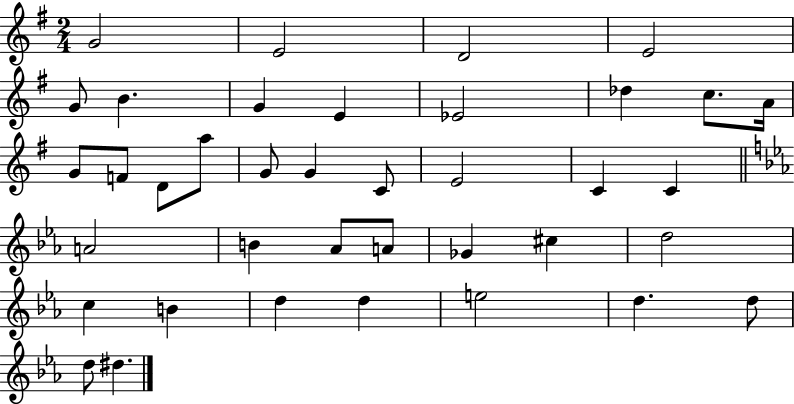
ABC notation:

X:1
T:
M:2/4
L:1/8
K:G
G4 | E4 | D4 | E4 |
G B3 | G2 E2 | _E4 | _d2 c3/2 A/2 |
G =F D a | G G2 C | E4 | C2 C2 ||
K:Eb
=A4 | =B2 A =A | _G2 ^c2 | d4 |
c2 =B2 | d2 d2 | =e4 | d3 d |
d ^d3 |]